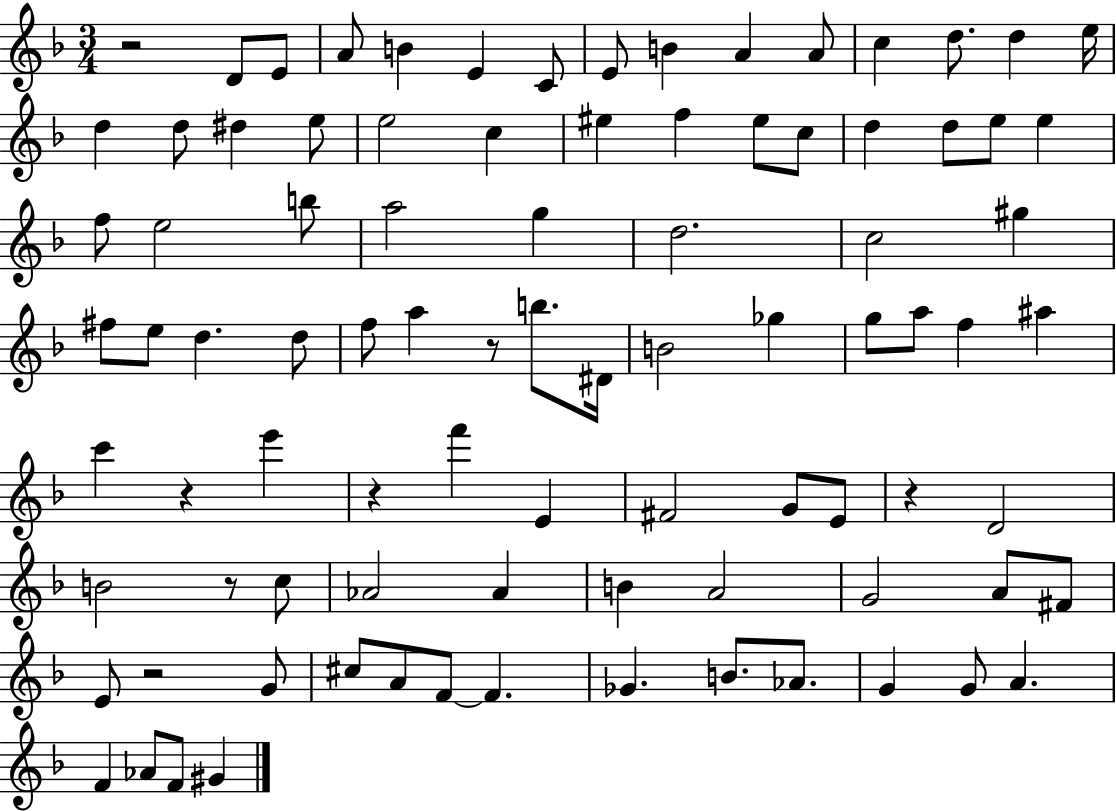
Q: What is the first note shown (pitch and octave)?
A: D4